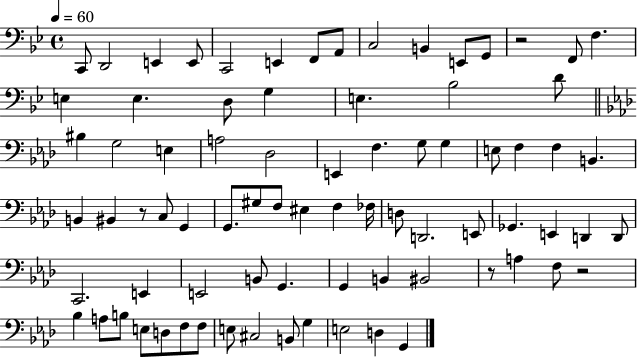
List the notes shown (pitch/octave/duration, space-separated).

C2/e D2/h E2/q E2/e C2/h E2/q F2/e A2/e C3/h B2/q E2/e G2/e R/h F2/e F3/q. E3/q E3/q. D3/e G3/q E3/q. Bb3/h D4/e B#3/q G3/h E3/q A3/h Db3/h E2/q F3/q. G3/e G3/q E3/e F3/q F3/q B2/q. B2/q B#2/q R/e C3/e G2/q G2/e. G#3/e F3/e E#3/q F3/q Fb3/s D3/e D2/h. E2/e Gb2/q. E2/q D2/q D2/e C2/h. E2/q E2/h B2/e G2/q. G2/q B2/q B#2/h R/e A3/q F3/e R/h Bb3/q A3/e B3/e E3/e D3/e F3/e F3/e E3/e C#3/h B2/e G3/q E3/h D3/q G2/q